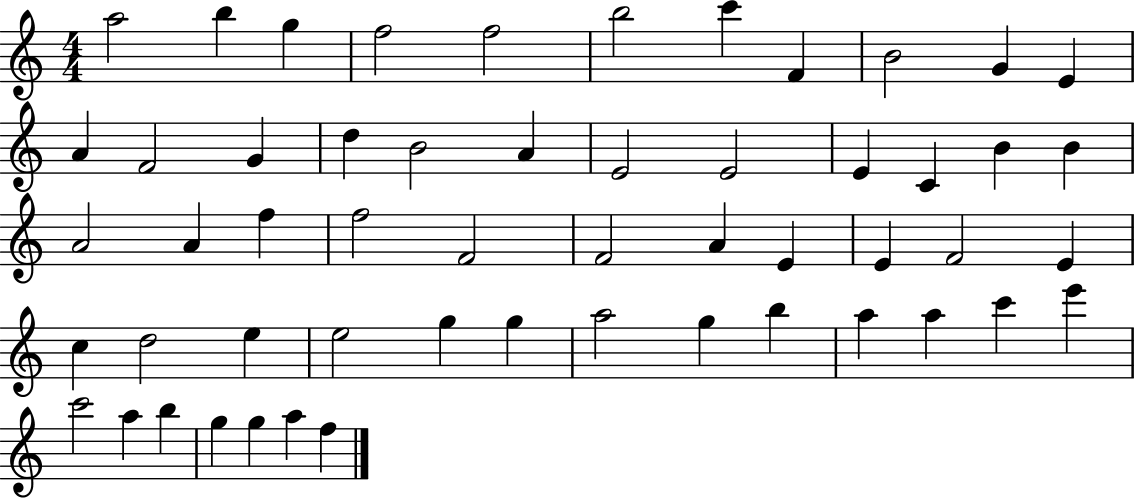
X:1
T:
M:4/4
L:1/8
K:C
a4 b2 g2 | f4 f4 | b4 c'2 F2 | B4 G2 E2 |
A2 F4 G2 | d2 B4 A2 | E4 E4 | E2 C2 B2 B2 |
A4 A2 f2 | f4 F4 | F4 A2 E2 | E2 F4 E2 |
c2 d4 e2 | e4 g2 g2 | a4 g2 b2 | a2 a2 c'2 e'2 |
c'4 a2 b2 | g2 g2 a2 f2 |]